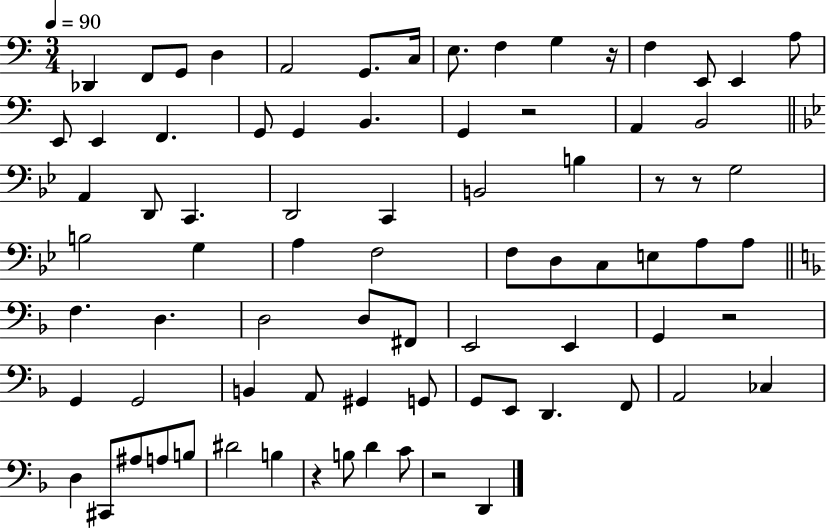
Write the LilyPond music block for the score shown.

{
  \clef bass
  \numericTimeSignature
  \time 3/4
  \key c \major
  \tempo 4 = 90
  des,4 f,8 g,8 d4 | a,2 g,8. c16 | e8. f4 g4 r16 | f4 e,8 e,4 a8 | \break e,8 e,4 f,4. | g,8 g,4 b,4. | g,4 r2 | a,4 b,2 | \break \bar "||" \break \key bes \major a,4 d,8 c,4. | d,2 c,4 | b,2 b4 | r8 r8 g2 | \break b2 g4 | a4 f2 | f8 d8 c8 e8 a8 a8 | \bar "||" \break \key f \major f4. d4. | d2 d8 fis,8 | e,2 e,4 | g,4 r2 | \break g,4 g,2 | b,4 a,8 gis,4 g,8 | g,8 e,8 d,4. f,8 | a,2 ces4 | \break d4 cis,8 ais8 a8 b8 | dis'2 b4 | r4 b8 d'4 c'8 | r2 d,4 | \break \bar "|."
}